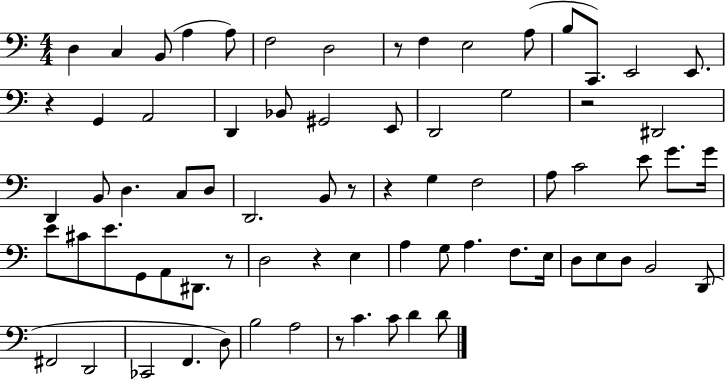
D3/q C3/q B2/e A3/q A3/e F3/h D3/h R/e F3/q E3/h A3/e B3/e C2/e. E2/h E2/e. R/q G2/q A2/h D2/q Bb2/e G#2/h E2/e D2/h G3/h R/h D#2/h D2/q B2/e D3/q. C3/e D3/e D2/h. B2/e R/e R/q G3/q F3/h A3/e C4/h E4/e G4/e. G4/s E4/e C#4/e E4/e. G2/e A2/e D#2/e. R/e D3/h R/q E3/q A3/q G3/e A3/q. F3/e. E3/s D3/e E3/e D3/e B2/h D2/e F#2/h D2/h Cb2/h F2/q. D3/e B3/h A3/h R/e C4/q. C4/e D4/q D4/e